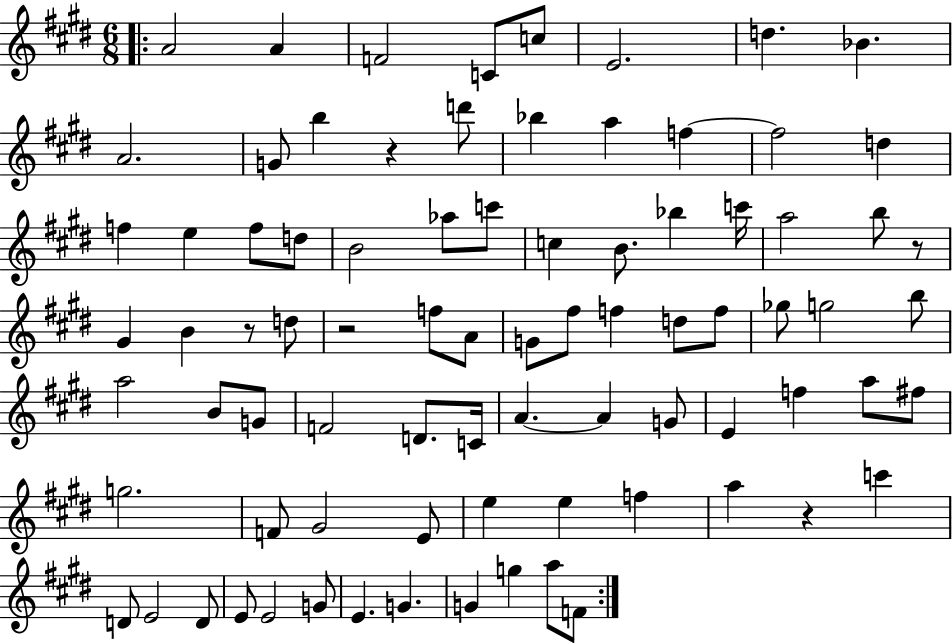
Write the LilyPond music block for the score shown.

{
  \clef treble
  \numericTimeSignature
  \time 6/8
  \key e \major
  \repeat volta 2 { \bar ".|:" a'2 a'4 | f'2 c'8 c''8 | e'2. | d''4. bes'4. | \break a'2. | g'8 b''4 r4 d'''8 | bes''4 a''4 f''4~ | f''2 d''4 | \break f''4 e''4 f''8 d''8 | b'2 aes''8 c'''8 | c''4 b'8. bes''4 c'''16 | a''2 b''8 r8 | \break gis'4 b'4 r8 d''8 | r2 f''8 a'8 | g'8 fis''8 f''4 d''8 f''8 | ges''8 g''2 b''8 | \break a''2 b'8 g'8 | f'2 d'8. c'16 | a'4.~ a'4 g'8 | e'4 f''4 a''8 fis''8 | \break g''2. | f'8 gis'2 e'8 | e''4 e''4 f''4 | a''4 r4 c'''4 | \break d'8 e'2 d'8 | e'8 e'2 g'8 | e'4. g'4. | g'4 g''4 a''8 f'8 | \break }
}